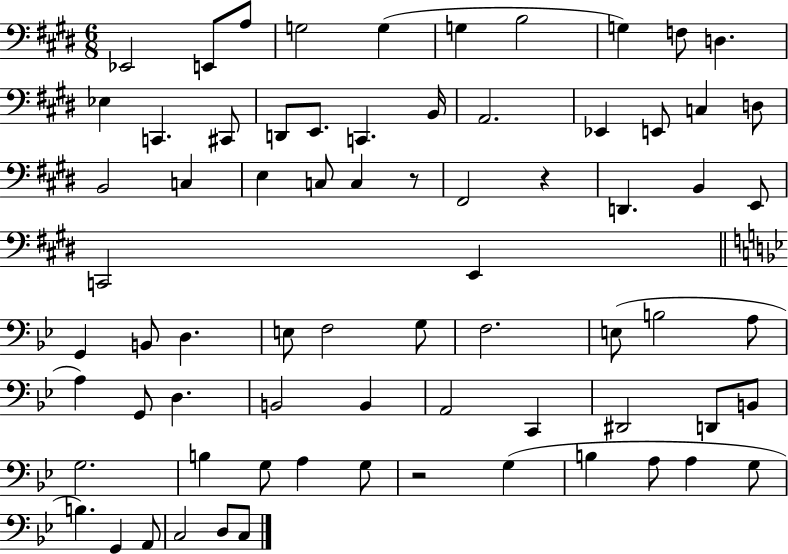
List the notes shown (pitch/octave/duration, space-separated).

Eb2/h E2/e A3/e G3/h G3/q G3/q B3/h G3/q F3/e D3/q. Eb3/q C2/q. C#2/e D2/e E2/e. C2/q. B2/s A2/h. Eb2/q E2/e C3/q D3/e B2/h C3/q E3/q C3/e C3/q R/e F#2/h R/q D2/q. B2/q E2/e C2/h E2/q G2/q B2/e D3/q. E3/e F3/h G3/e F3/h. E3/e B3/h A3/e A3/q G2/e D3/q. B2/h B2/q A2/h C2/q D#2/h D2/e B2/e G3/h. B3/q G3/e A3/q G3/e R/h G3/q B3/q A3/e A3/q G3/e B3/q. G2/q A2/e C3/h D3/e C3/e